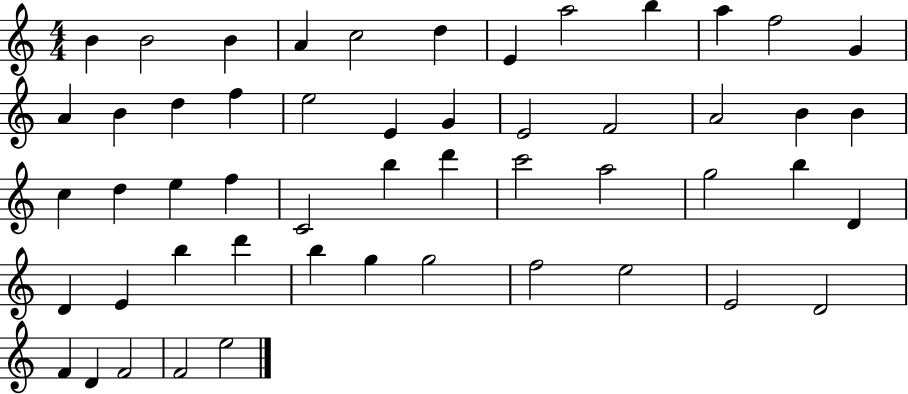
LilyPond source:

{
  \clef treble
  \numericTimeSignature
  \time 4/4
  \key c \major
  b'4 b'2 b'4 | a'4 c''2 d''4 | e'4 a''2 b''4 | a''4 f''2 g'4 | \break a'4 b'4 d''4 f''4 | e''2 e'4 g'4 | e'2 f'2 | a'2 b'4 b'4 | \break c''4 d''4 e''4 f''4 | c'2 b''4 d'''4 | c'''2 a''2 | g''2 b''4 d'4 | \break d'4 e'4 b''4 d'''4 | b''4 g''4 g''2 | f''2 e''2 | e'2 d'2 | \break f'4 d'4 f'2 | f'2 e''2 | \bar "|."
}